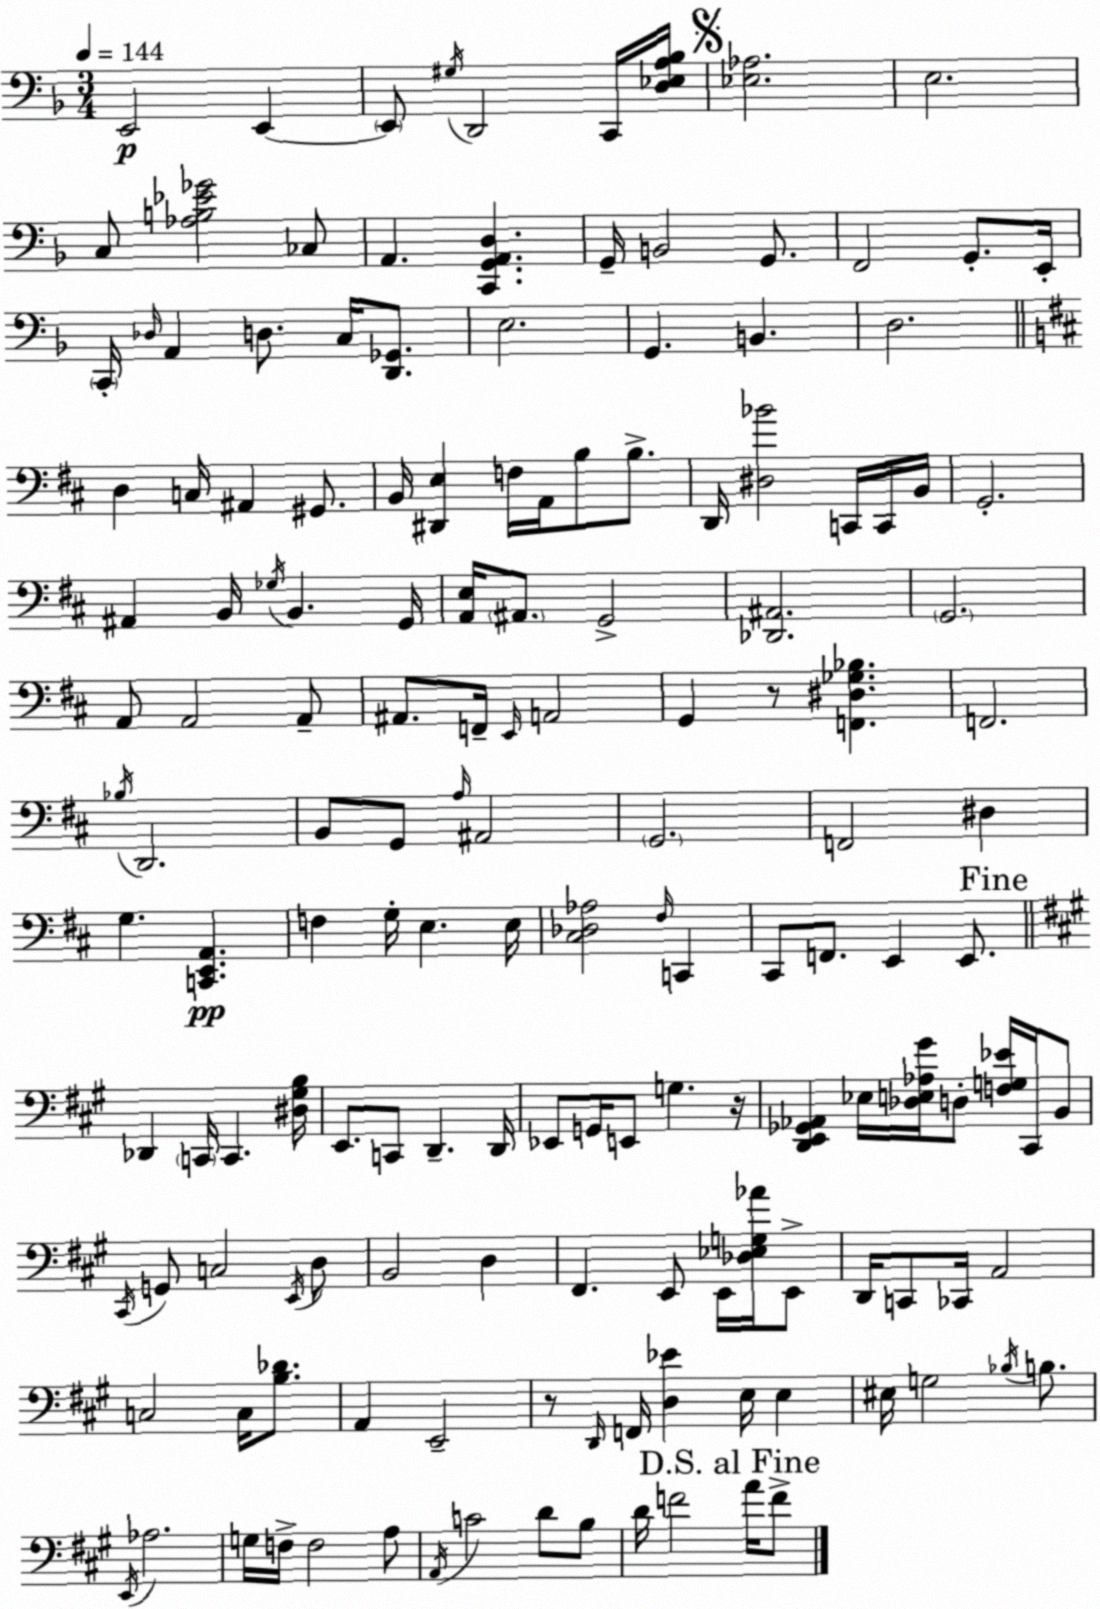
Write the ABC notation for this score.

X:1
T:
M:3/4
L:1/8
Q:1/4=144
K:Dm clef=bass
!p!E,,4 E,,2- | E,, {/^G,/2} D,,4 C,,/2 [D,_E,A,B,]/2 !segno!| [_E,_A,]6 | E,6 |
C, [_A,=B,_E_G]4 _C, | A,,3 [C,,G,,A,,D,]3 | !tenuto!G,,/2 =B,,4 G,,3/2 | F,,4 .G,,3/2 .E,,/2 |
.C,,/2 {_D,/2} A,,2 =D,3/2 C,/2 [=D,,_G,,]3/2 | E,6 | G,,3 =B,,3 | D,6 ||
K:D clef=bass
D,2 =C,/2 ^A,,2 ^G,,3/2 | B,,/2 [^D,,E,]2 =F,/2 A,,/2 B, !accent!B,3/2 | D,,/2 [^D,_B]4 =C,,/2 =C,,/2 =B,,/2 | .G,,6 |
^A,,2 B,,/2 {/_G,/2} B,,3 =G,,/2 | [A,,E,]/2 ^A,,3/2 !accent!G,,4 | [_D,,^A,,]6 | G,,6 |
A,, A,,4 !tenuto!A,, | ^A,,3/2 !tenuto!=F,,/2 {E,,/2} =A,,4 | G,,2 z [=F,,^D,_G,_B,]3 | =F,,6 |
{/_B,/2} D,,6 | B,, G,, {A,/2} ^A,,4 | G,,6 | =F,,4 ^D,2 |
G,3 !pp![=C,,E,,A,,]3 | =F,2 .G,/2 E,3 E,/2 | [C,_D,_A,]4 {F,/2} =C,,2 | C,, =F,,3/2 E,,2 E,,3/2 "^Fine"||
K:A clef=bass
_D,,2 =C,,/2 =C,,3 [^D,G,B,]/2 | E,,3/2 =C,, !tenuto!D,,3 D,,/2 | _E,, =G,,/2 =E,, =G,3 z/2 | [D,,E,,_G,,_A,,]2 _E,/2 [_D,=E,_A,^G]/2 .=D, [=F,=G,_E]/2 C,,/2 B,, |
{/C,,/2} =G,, =C,4 {/E,,/2} D, | B,,4 D,2 | F,,3 E,, E,,/2 [_D,_E,=G,_A]/2 !accent!=E,, | D,,/2 =C,, _C,,/2 A,,4 |
=C,4 =C,/2 [B,_D]3/2 | A,,2 !tenuto!E,,4 | z {D,,/2} =F,,/2 [D,_E]2 =E,/2 =E,2 | ^E,/2 =G,4 {/_B,/2} =B,3/2 |
{/E,,/2} _A,6 | =G,/2 !accent!=F,/2 =F,4 A, | {/A,,/2} =C4 D B, | D/2 =F4 A/2 !accent!=F "^D.S. al Fine"|]